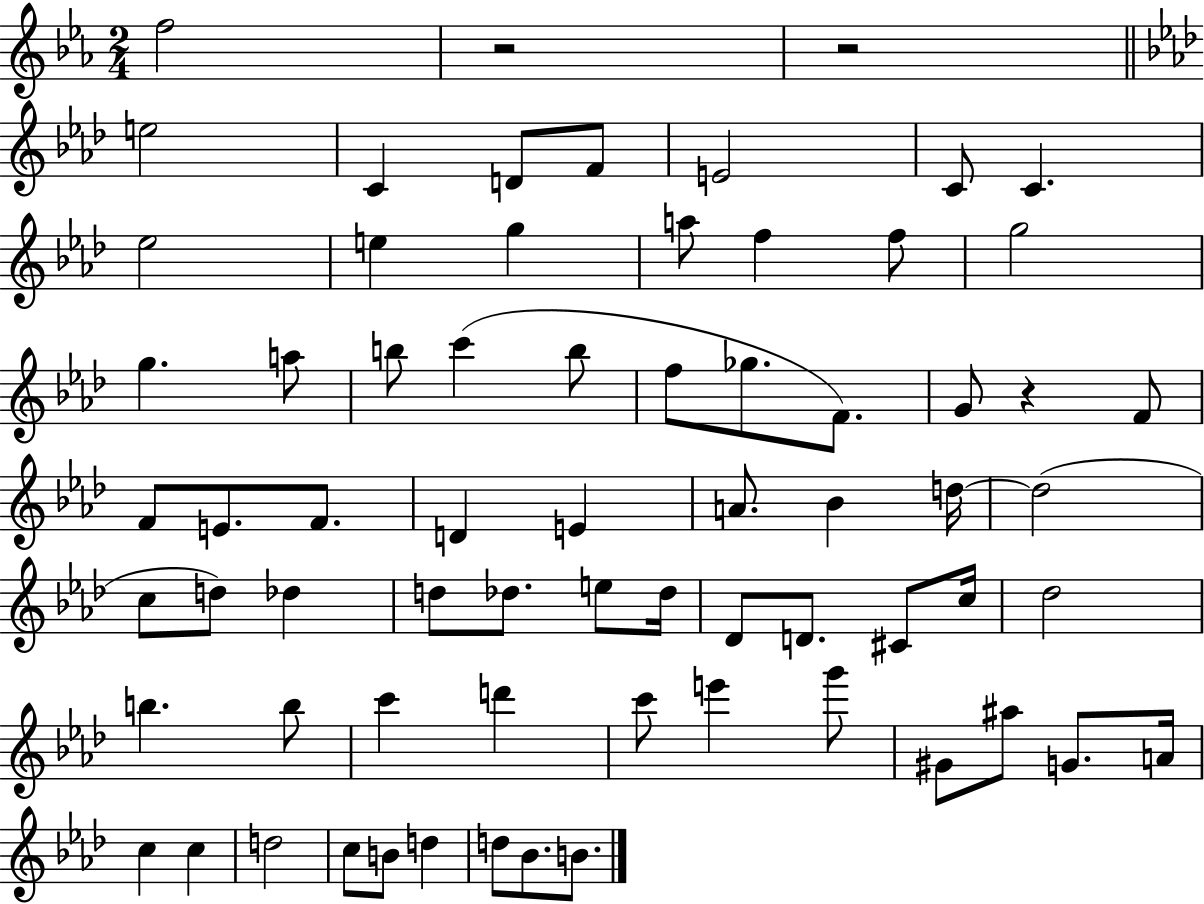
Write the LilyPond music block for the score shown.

{
  \clef treble
  \numericTimeSignature
  \time 2/4
  \key ees \major
  f''2 | r2 | r2 | \bar "||" \break \key aes \major e''2 | c'4 d'8 f'8 | e'2 | c'8 c'4. | \break ees''2 | e''4 g''4 | a''8 f''4 f''8 | g''2 | \break g''4. a''8 | b''8 c'''4( b''8 | f''8 ges''8. f'8.) | g'8 r4 f'8 | \break f'8 e'8. f'8. | d'4 e'4 | a'8. bes'4 d''16~ | d''2( | \break c''8 d''8) des''4 | d''8 des''8. e''8 des''16 | des'8 d'8. cis'8 c''16 | des''2 | \break b''4. b''8 | c'''4 d'''4 | c'''8 e'''4 g'''8 | gis'8 ais''8 g'8. a'16 | \break c''4 c''4 | d''2 | c''8 b'8 d''4 | d''8 bes'8. b'8. | \break \bar "|."
}